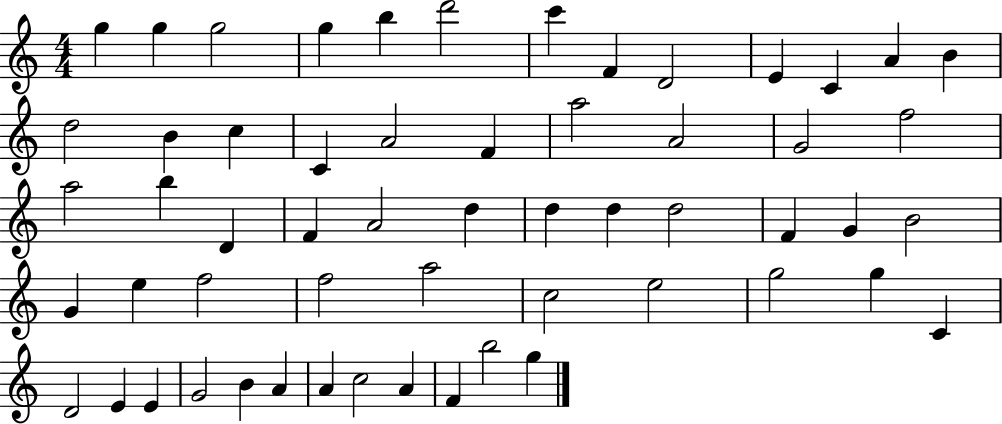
G5/q G5/q G5/h G5/q B5/q D6/h C6/q F4/q D4/h E4/q C4/q A4/q B4/q D5/h B4/q C5/q C4/q A4/h F4/q A5/h A4/h G4/h F5/h A5/h B5/q D4/q F4/q A4/h D5/q D5/q D5/q D5/h F4/q G4/q B4/h G4/q E5/q F5/h F5/h A5/h C5/h E5/h G5/h G5/q C4/q D4/h E4/q E4/q G4/h B4/q A4/q A4/q C5/h A4/q F4/q B5/h G5/q